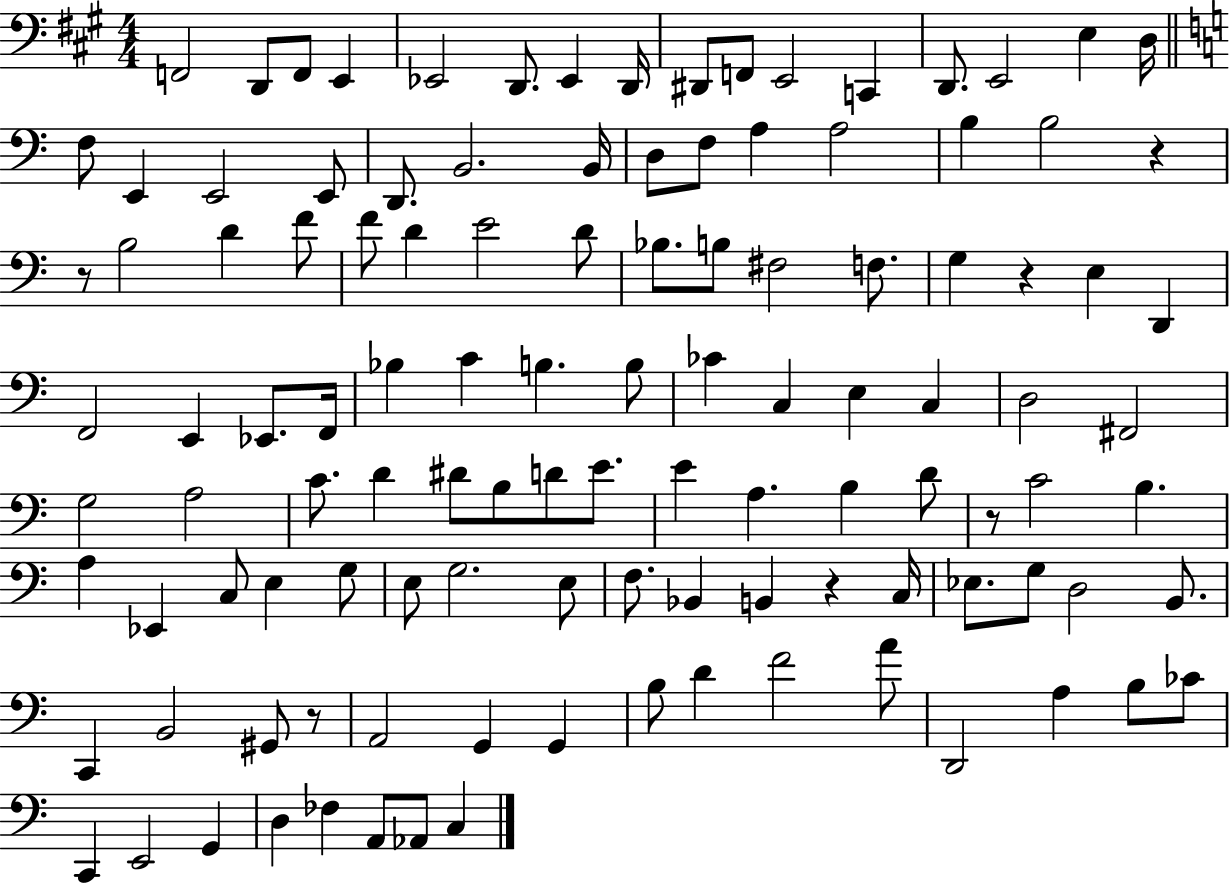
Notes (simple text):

F2/h D2/e F2/e E2/q Eb2/h D2/e. Eb2/q D2/s D#2/e F2/e E2/h C2/q D2/e. E2/h E3/q D3/s F3/e E2/q E2/h E2/e D2/e. B2/h. B2/s D3/e F3/e A3/q A3/h B3/q B3/h R/q R/e B3/h D4/q F4/e F4/e D4/q E4/h D4/e Bb3/e. B3/e F#3/h F3/e. G3/q R/q E3/q D2/q F2/h E2/q Eb2/e. F2/s Bb3/q C4/q B3/q. B3/e Cb4/q C3/q E3/q C3/q D3/h F#2/h G3/h A3/h C4/e. D4/q D#4/e B3/e D4/e E4/e. E4/q A3/q. B3/q D4/e R/e C4/h B3/q. A3/q Eb2/q C3/e E3/q G3/e E3/e G3/h. E3/e F3/e. Bb2/q B2/q R/q C3/s Eb3/e. G3/e D3/h B2/e. C2/q B2/h G#2/e R/e A2/h G2/q G2/q B3/e D4/q F4/h A4/e D2/h A3/q B3/e Cb4/e C2/q E2/h G2/q D3/q Fb3/q A2/e Ab2/e C3/q